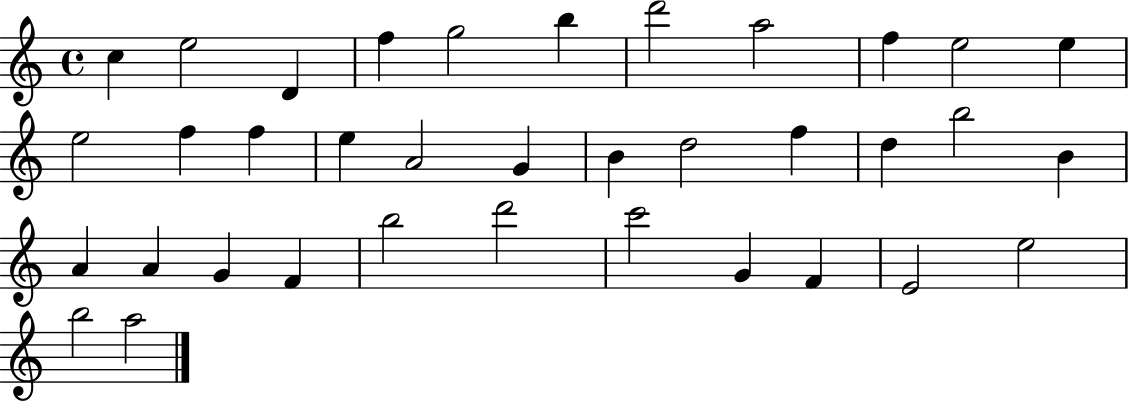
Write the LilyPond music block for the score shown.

{
  \clef treble
  \time 4/4
  \defaultTimeSignature
  \key c \major
  c''4 e''2 d'4 | f''4 g''2 b''4 | d'''2 a''2 | f''4 e''2 e''4 | \break e''2 f''4 f''4 | e''4 a'2 g'4 | b'4 d''2 f''4 | d''4 b''2 b'4 | \break a'4 a'4 g'4 f'4 | b''2 d'''2 | c'''2 g'4 f'4 | e'2 e''2 | \break b''2 a''2 | \bar "|."
}